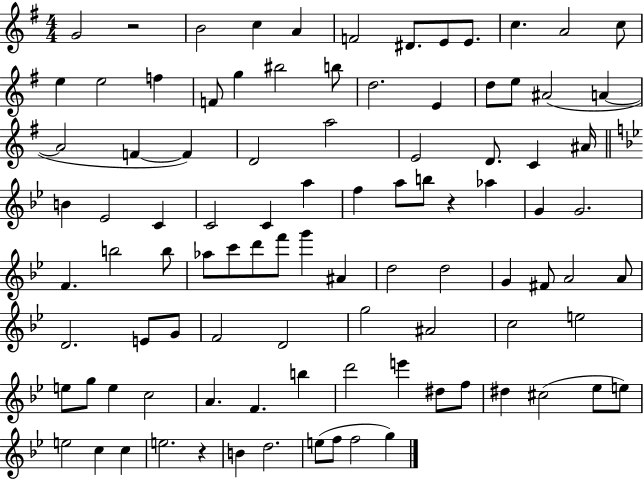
X:1
T:
M:4/4
L:1/8
K:G
G4 z4 | B4 c2 A2 | =F4 ^D3/2 E E3/2 | c3 A4 c |
e2 e4 =f2 | =F g2 ^b4 =b | d6 E2 | d e (^A4 =A2- |
A4 =F2- =F2) | D4 a4 | E4 D3/2 C2 ^A/2 ||
K:Bb
=B2 E4 C2 | C4 C2 a2 | f2 a =b z2 _a2 | G2 G6 |
F3 =b4 =b | _a c' d' f' g'2 ^A2 | d4 d4 | G2 ^F A4 A |
D6 =E G | F4 D4 | g4 ^A4 | c4 =e4 |
=e g =e2 c4 | A3 F3 =b2 | d'4 =e'2 ^d f | ^d2 (^c4 e =e) |
=e4 c2 c2 | =e6 z2 | =B2 d6 | (=e f f4 g2) |]